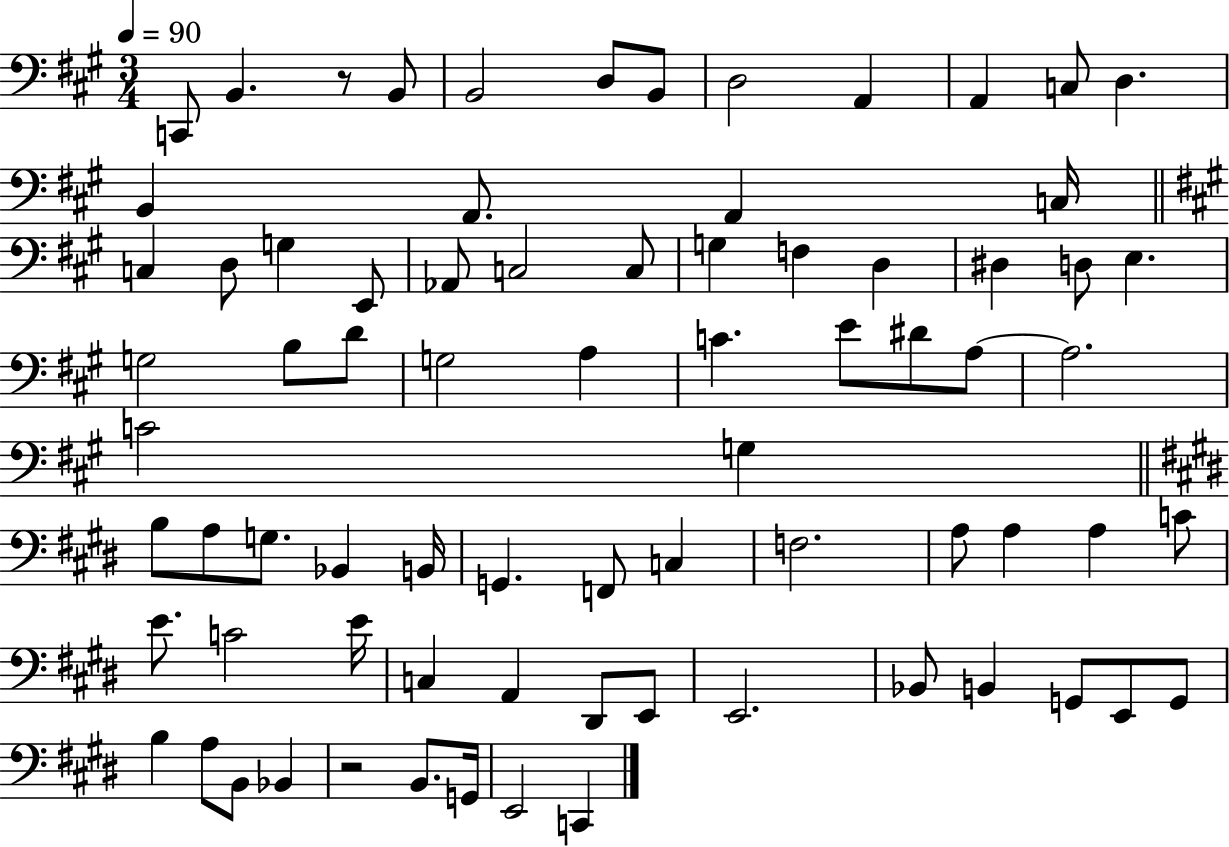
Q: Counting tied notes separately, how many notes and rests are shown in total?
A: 76